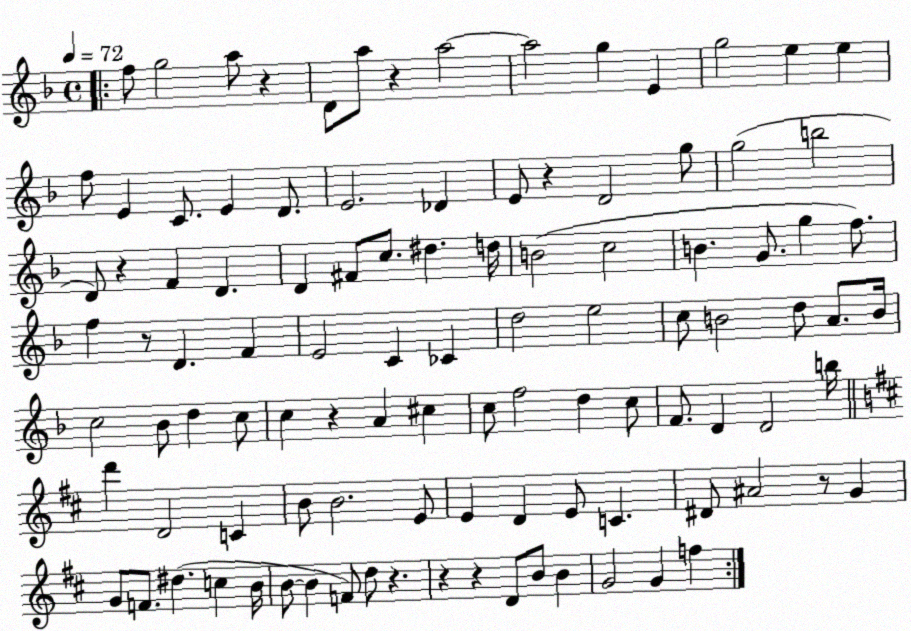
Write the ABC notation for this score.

X:1
T:
M:C
L:1/8
Q:1/4=72
K:F
|: f g4 a z2 | D a z2 a4- | a4 g2 E2 | g4 e2 e2 |
f E2 C3/2 E2 D3/2 | E6 _D2 | E z2 D4 g | (g4 =b4 |
D) z2 F2 D3 | D2 ^F c3/2 ^d3 =d/2 | (=B4 c4 | =B3 G3/2 g2 f3/2) |
f2 z D3 F2 | E4 C2 _C2 | d4 e4 | c =B4 d A3/2 =B/2 |
c4 B d2 c | c2 z2 A2 ^c2 | c f4 d2 c | F3/2 D2 D4 =b/2 ||
K:Bm
d'2 D4 =C2 | B B6 E | E2 D2 E =C3 | ^D ^A4 z G2 |
G =F3/2 (^d3 =c2 B/2 | B- B2 =F) d z3 | z2 z2 D B B2 | G4 G2 =f2 :|